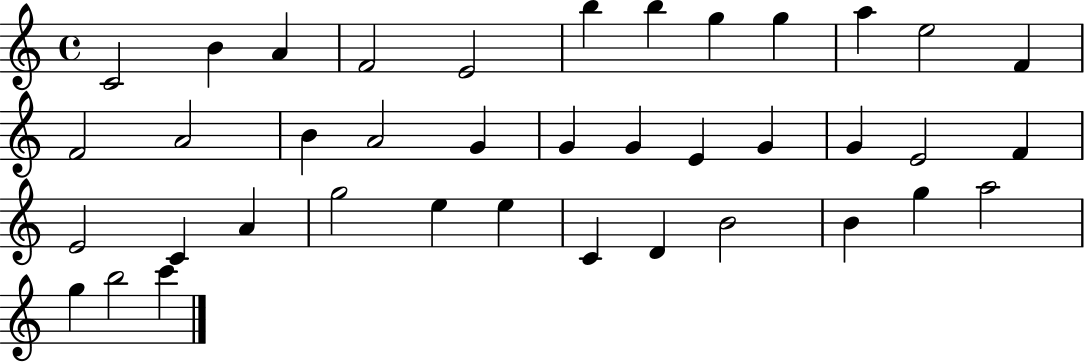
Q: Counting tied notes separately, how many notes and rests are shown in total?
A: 39